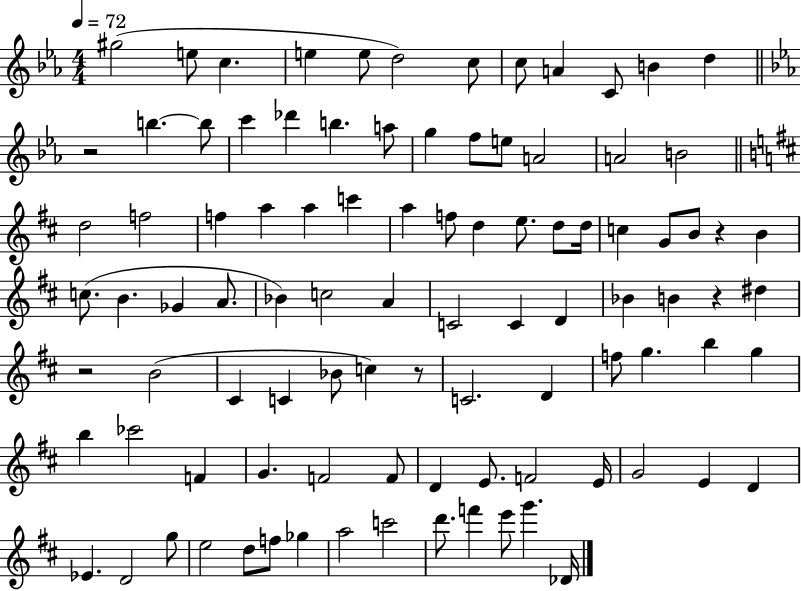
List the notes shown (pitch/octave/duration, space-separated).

G#5/h E5/e C5/q. E5/q E5/e D5/h C5/e C5/e A4/q C4/e B4/q D5/q R/h B5/q. B5/e C6/q Db6/q B5/q. A5/e G5/q F5/e E5/e A4/h A4/h B4/h D5/h F5/h F5/q A5/q A5/q C6/q A5/q F5/e D5/q E5/e. D5/e D5/s C5/q G4/e B4/e R/q B4/q C5/e. B4/q. Gb4/q A4/e. Bb4/q C5/h A4/q C4/h C4/q D4/q Bb4/q B4/q R/q D#5/q R/h B4/h C#4/q C4/q Bb4/e C5/q R/e C4/h. D4/q F5/e G5/q. B5/q G5/q B5/q Cb6/h F4/q G4/q. F4/h F4/e D4/q E4/e. F4/h E4/s G4/h E4/q D4/q Eb4/q. D4/h G5/e E5/h D5/e F5/e Gb5/q A5/h C6/h D6/e. F6/q E6/e G6/q. Db4/s